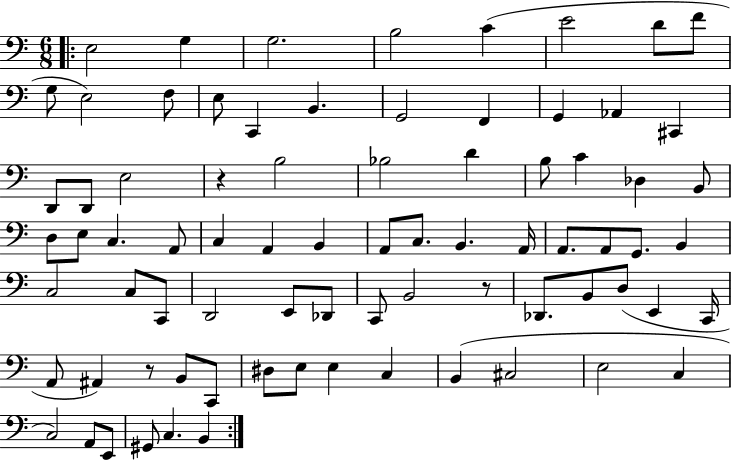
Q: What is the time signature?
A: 6/8